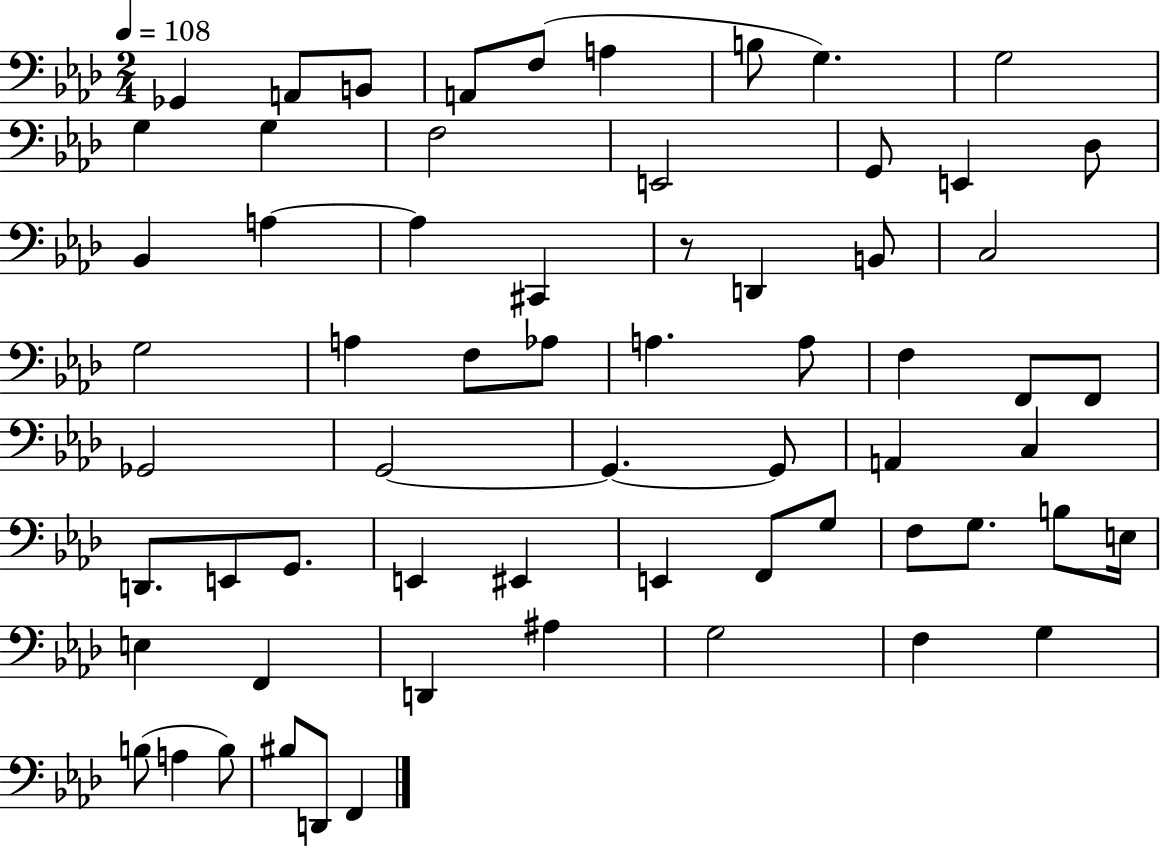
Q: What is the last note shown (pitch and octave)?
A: F2